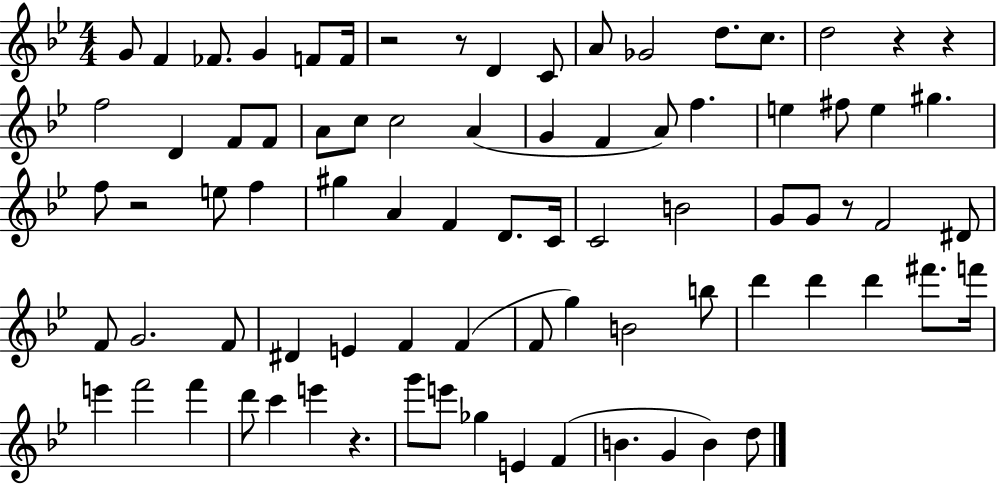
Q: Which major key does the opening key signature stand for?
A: Bb major